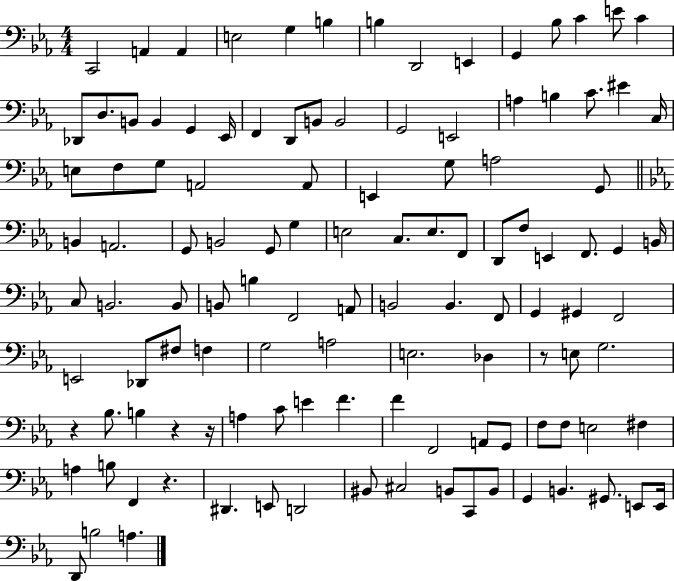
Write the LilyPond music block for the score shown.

{
  \clef bass
  \numericTimeSignature
  \time 4/4
  \key ees \major
  c,2 a,4 a,4 | e2 g4 b4 | b4 d,2 e,4 | g,4 bes8 c'4 e'8 c'4 | \break des,8 d8. b,8 b,4 g,4 ees,16 | f,4 d,8 b,8 b,2 | g,2 e,2 | a4 b4 c'8. eis'4 c16 | \break e8 f8 g8 a,2 a,8 | e,4 g8 a2 g,8 | \bar "||" \break \key ees \major b,4 a,2. | g,8 b,2 g,8 g4 | e2 c8. e8. f,8 | d,8 f8 e,4 f,8. g,4 b,16 | \break c8 b,2. b,8 | b,8 b4 f,2 a,8 | b,2 b,4. f,8 | g,4 gis,4 f,2 | \break e,2 des,8 fis8 f4 | g2 a2 | e2. des4 | r8 e8 g2. | \break r4 bes8. b4 r4 r16 | a4 c'8 e'4 f'4. | f'4 f,2 a,8 g,8 | f8 f8 e2 fis4 | \break a4 b8 f,4 r4. | dis,4. e,8 d,2 | bis,8 cis2 b,8 c,8 b,8 | g,4 b,4. gis,8. e,8 e,16 | \break d,8 b2 a4. | \bar "|."
}